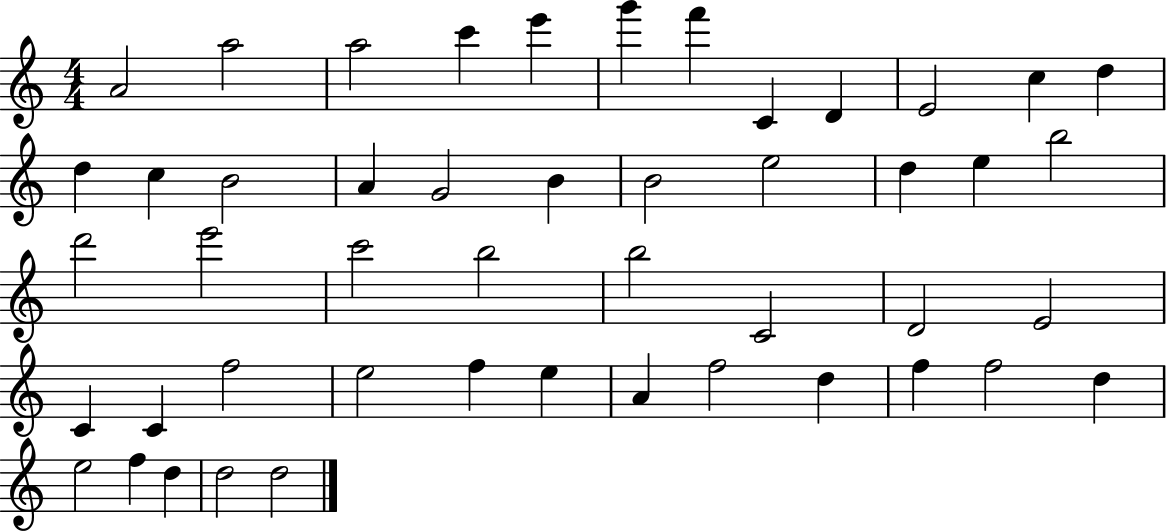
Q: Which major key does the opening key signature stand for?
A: C major